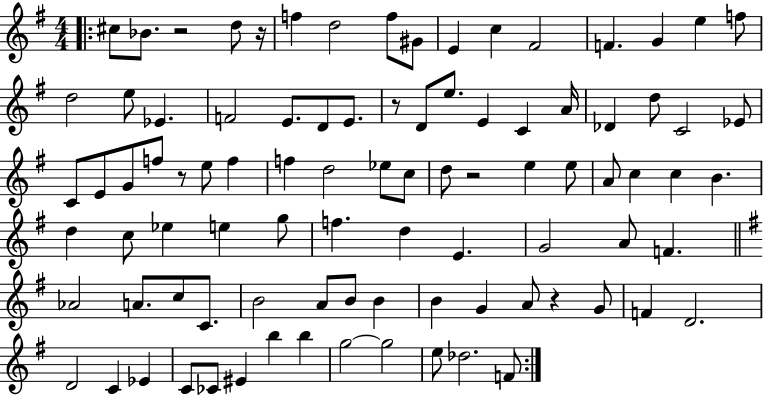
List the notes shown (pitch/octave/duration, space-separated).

C#5/e Bb4/e. R/h D5/e R/s F5/q D5/h F5/e G#4/e E4/q C5/q F#4/h F4/q. G4/q E5/q F5/e D5/h E5/e Eb4/q. F4/h E4/e. D4/e E4/e. R/e D4/e E5/e. E4/q C4/q A4/s Db4/q D5/e C4/h Eb4/e C4/e E4/e G4/e F5/e R/e E5/e F5/q F5/q D5/h Eb5/e C5/e D5/e R/h E5/q E5/e A4/e C5/q C5/q B4/q. D5/q C5/e Eb5/q E5/q G5/e F5/q. D5/q E4/q. G4/h A4/e F4/q. Ab4/h A4/e. C5/e C4/e. B4/h A4/e B4/e B4/q B4/q G4/q A4/e R/q G4/e F4/q D4/h. D4/h C4/q Eb4/q C4/e Cb4/e E#4/q B5/q B5/q G5/h G5/h E5/e Db5/h. F4/e